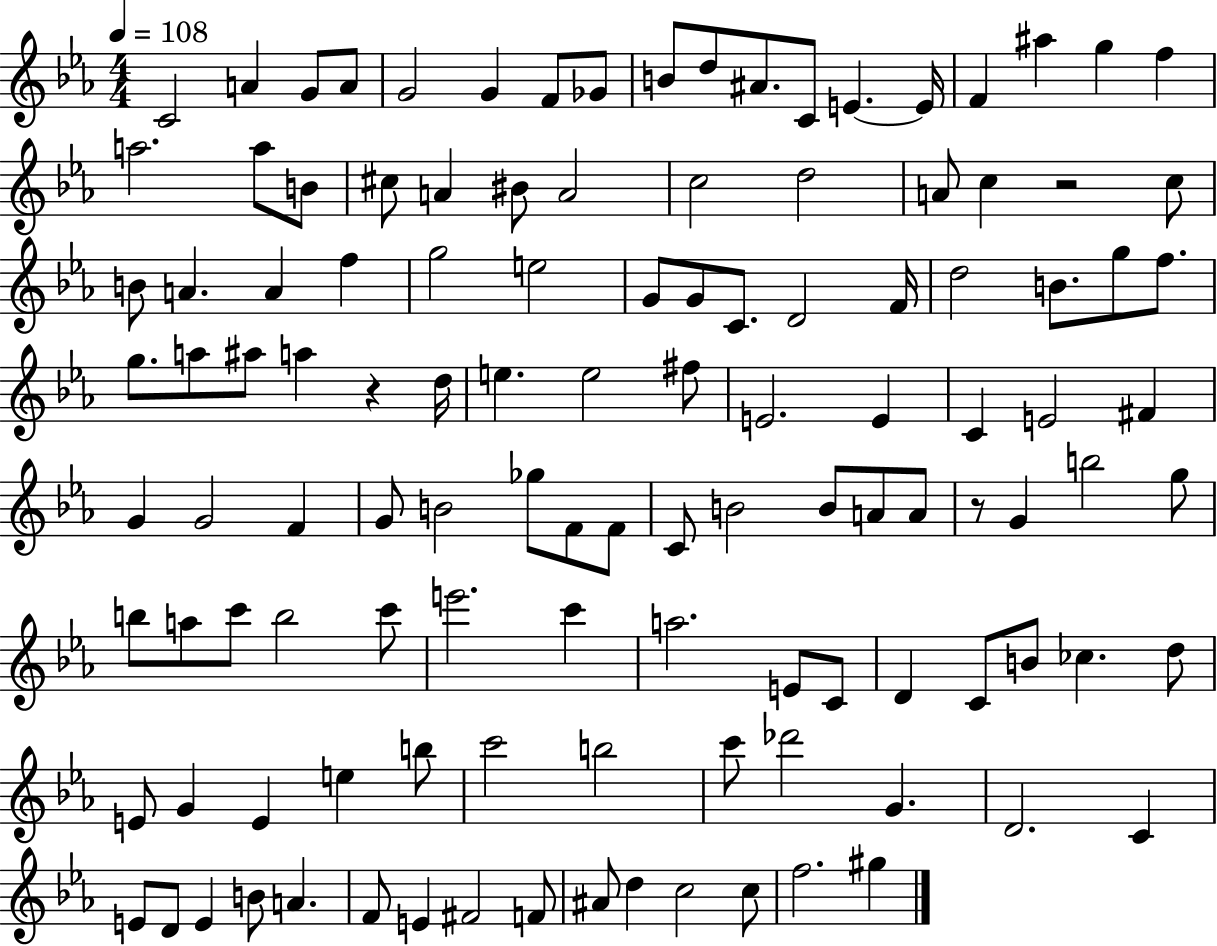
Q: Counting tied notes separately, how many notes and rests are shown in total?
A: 119